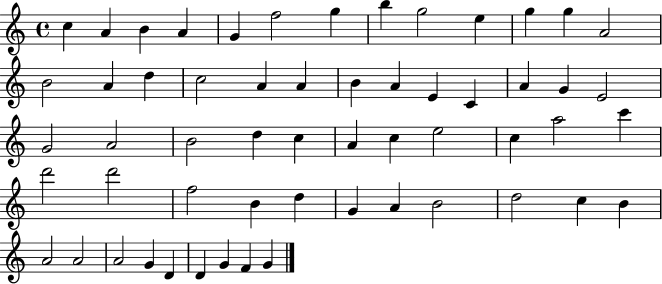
C5/q A4/q B4/q A4/q G4/q F5/h G5/q B5/q G5/h E5/q G5/q G5/q A4/h B4/h A4/q D5/q C5/h A4/q A4/q B4/q A4/q E4/q C4/q A4/q G4/q E4/h G4/h A4/h B4/h D5/q C5/q A4/q C5/q E5/h C5/q A5/h C6/q D6/h D6/h F5/h B4/q D5/q G4/q A4/q B4/h D5/h C5/q B4/q A4/h A4/h A4/h G4/q D4/q D4/q G4/q F4/q G4/q